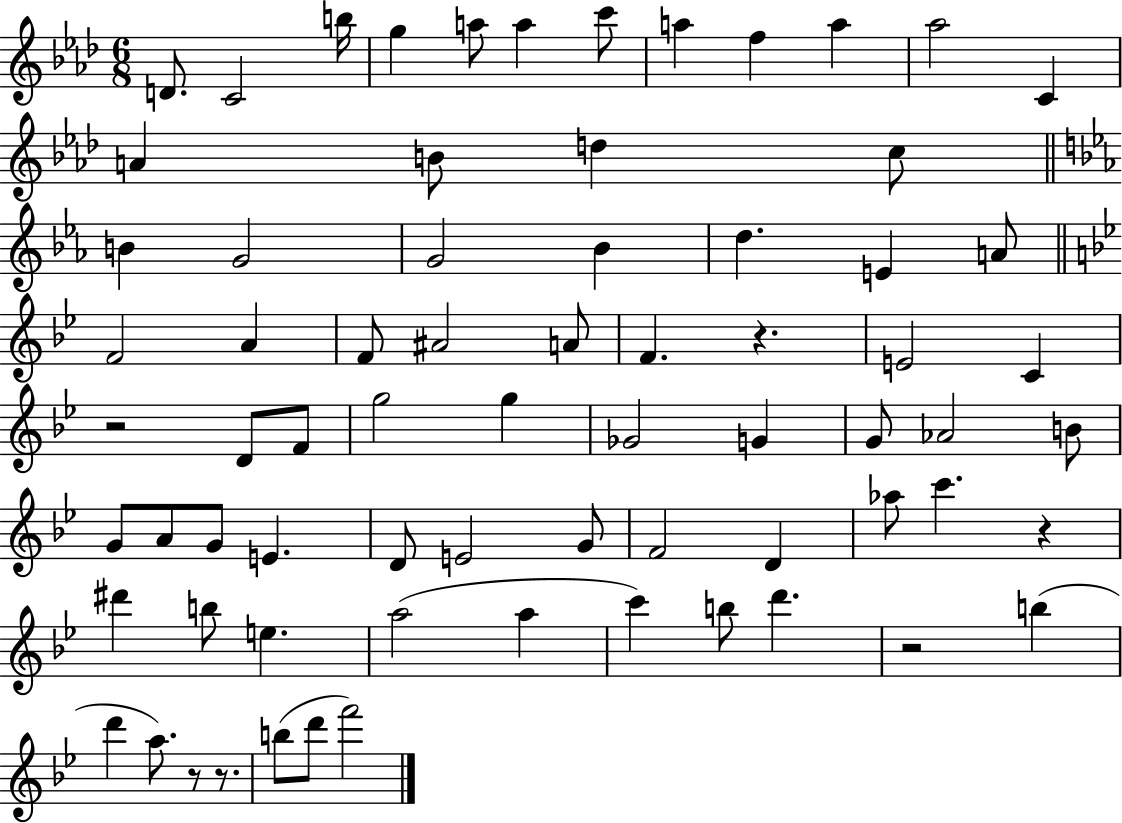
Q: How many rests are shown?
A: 6